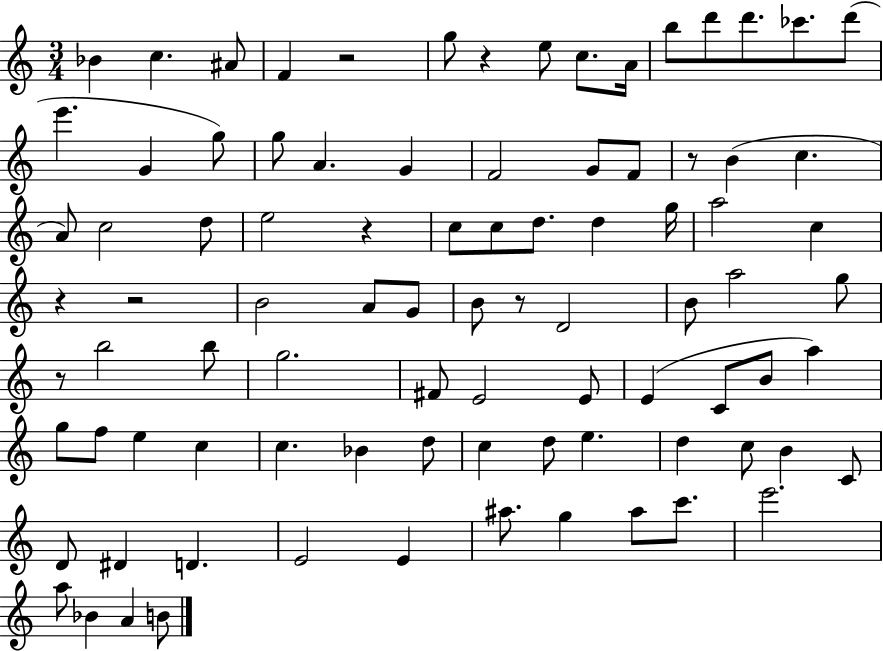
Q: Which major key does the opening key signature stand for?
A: C major